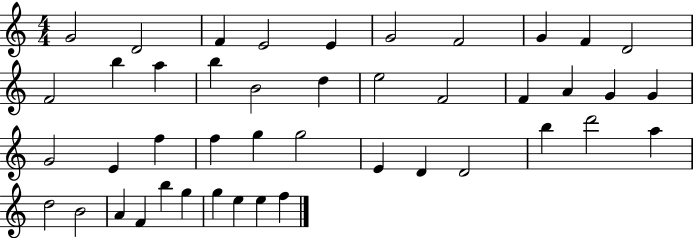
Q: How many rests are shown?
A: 0